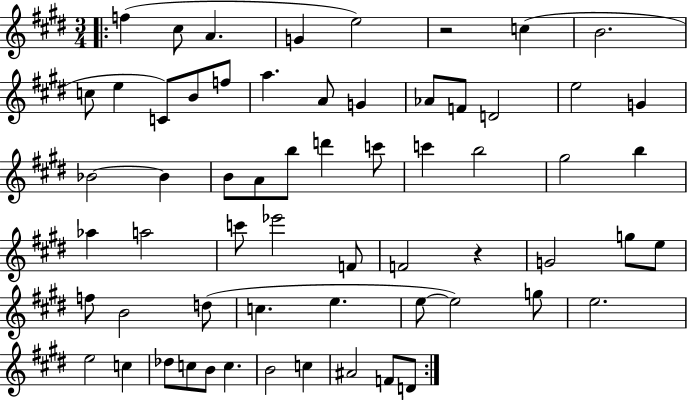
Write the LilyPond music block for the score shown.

{
  \clef treble
  \numericTimeSignature
  \time 3/4
  \key e \major
  \repeat volta 2 { \bar ".|:" f''4( cis''8 a'4. | g'4 e''2) | r2 c''4( | b'2. | \break c''8 e''4 c'8) b'8 f''8 | a''4. a'8 g'4 | aes'8 f'8 d'2 | e''2 g'4 | \break bes'2~ bes'4 | b'8 a'8 b''8 d'''4 c'''8 | c'''4 b''2 | gis''2 b''4 | \break aes''4 a''2 | c'''8 ees'''2 f'8 | f'2 r4 | g'2 g''8 e''8 | \break f''8 b'2 d''8( | c''4. e''4. | e''8~ e''2) g''8 | e''2. | \break e''2 c''4 | des''8 c''8 b'8 c''4. | b'2 c''4 | ais'2 f'8 d'8 | \break }
}